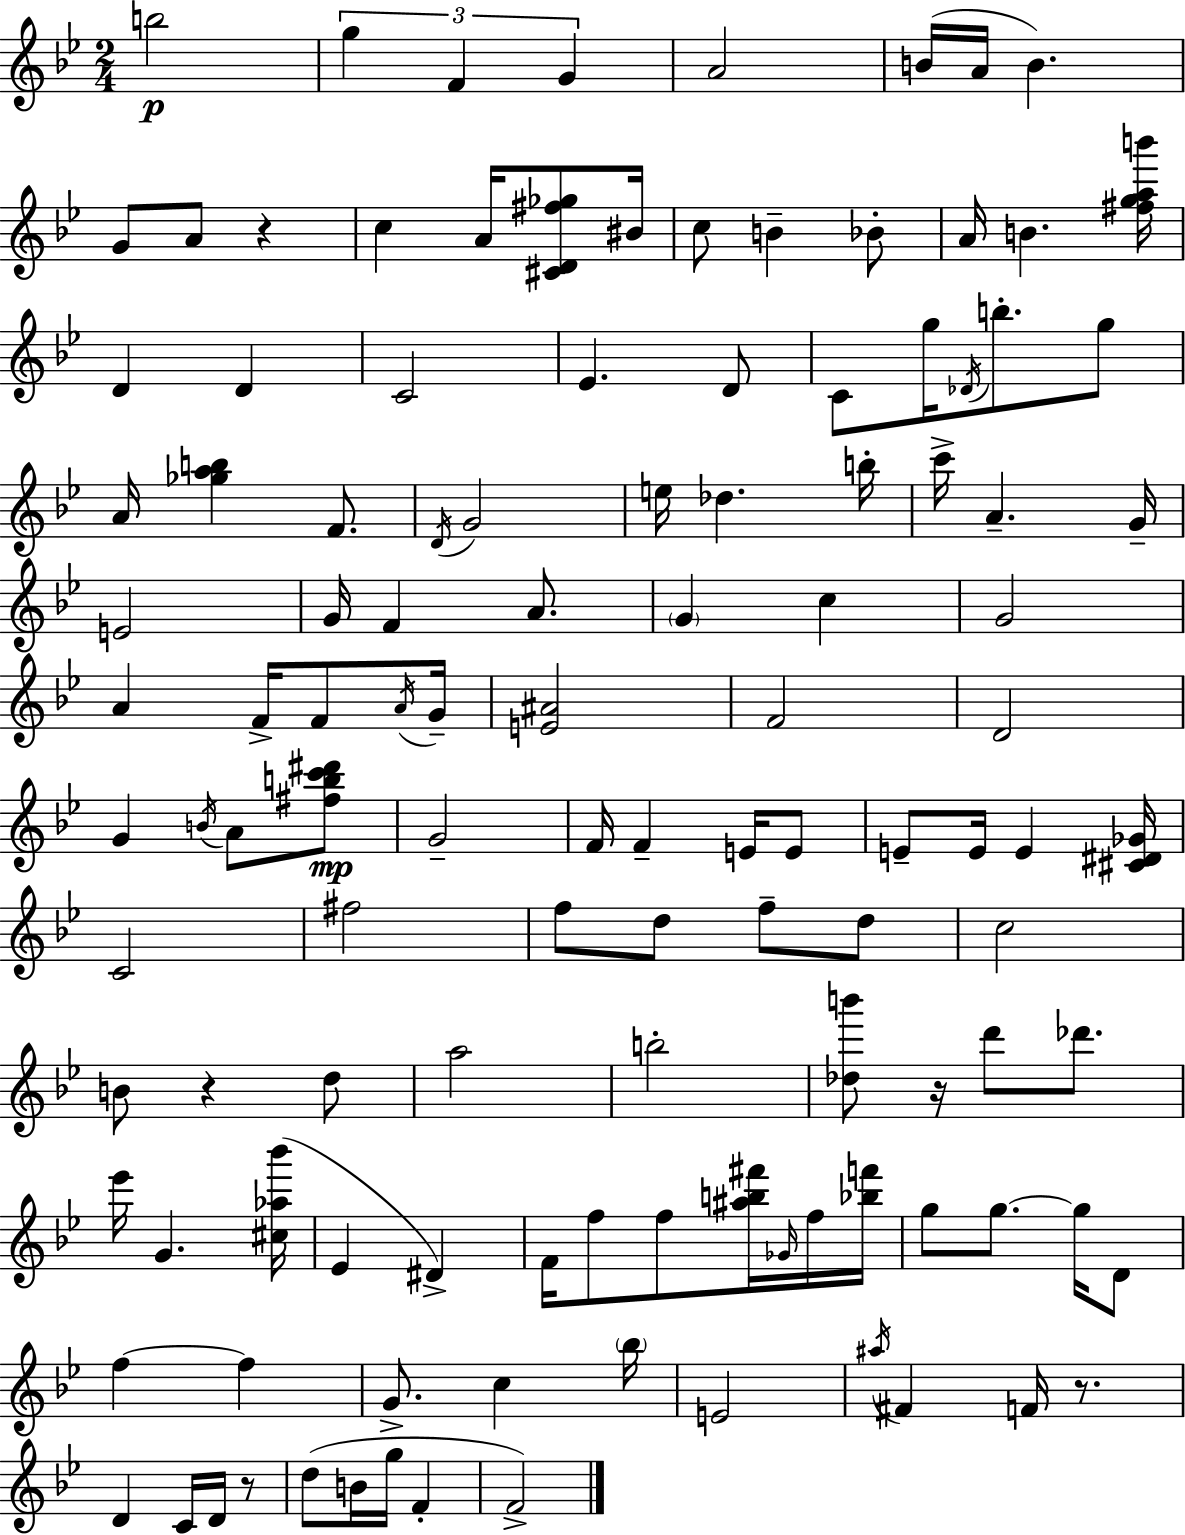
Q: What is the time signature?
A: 2/4